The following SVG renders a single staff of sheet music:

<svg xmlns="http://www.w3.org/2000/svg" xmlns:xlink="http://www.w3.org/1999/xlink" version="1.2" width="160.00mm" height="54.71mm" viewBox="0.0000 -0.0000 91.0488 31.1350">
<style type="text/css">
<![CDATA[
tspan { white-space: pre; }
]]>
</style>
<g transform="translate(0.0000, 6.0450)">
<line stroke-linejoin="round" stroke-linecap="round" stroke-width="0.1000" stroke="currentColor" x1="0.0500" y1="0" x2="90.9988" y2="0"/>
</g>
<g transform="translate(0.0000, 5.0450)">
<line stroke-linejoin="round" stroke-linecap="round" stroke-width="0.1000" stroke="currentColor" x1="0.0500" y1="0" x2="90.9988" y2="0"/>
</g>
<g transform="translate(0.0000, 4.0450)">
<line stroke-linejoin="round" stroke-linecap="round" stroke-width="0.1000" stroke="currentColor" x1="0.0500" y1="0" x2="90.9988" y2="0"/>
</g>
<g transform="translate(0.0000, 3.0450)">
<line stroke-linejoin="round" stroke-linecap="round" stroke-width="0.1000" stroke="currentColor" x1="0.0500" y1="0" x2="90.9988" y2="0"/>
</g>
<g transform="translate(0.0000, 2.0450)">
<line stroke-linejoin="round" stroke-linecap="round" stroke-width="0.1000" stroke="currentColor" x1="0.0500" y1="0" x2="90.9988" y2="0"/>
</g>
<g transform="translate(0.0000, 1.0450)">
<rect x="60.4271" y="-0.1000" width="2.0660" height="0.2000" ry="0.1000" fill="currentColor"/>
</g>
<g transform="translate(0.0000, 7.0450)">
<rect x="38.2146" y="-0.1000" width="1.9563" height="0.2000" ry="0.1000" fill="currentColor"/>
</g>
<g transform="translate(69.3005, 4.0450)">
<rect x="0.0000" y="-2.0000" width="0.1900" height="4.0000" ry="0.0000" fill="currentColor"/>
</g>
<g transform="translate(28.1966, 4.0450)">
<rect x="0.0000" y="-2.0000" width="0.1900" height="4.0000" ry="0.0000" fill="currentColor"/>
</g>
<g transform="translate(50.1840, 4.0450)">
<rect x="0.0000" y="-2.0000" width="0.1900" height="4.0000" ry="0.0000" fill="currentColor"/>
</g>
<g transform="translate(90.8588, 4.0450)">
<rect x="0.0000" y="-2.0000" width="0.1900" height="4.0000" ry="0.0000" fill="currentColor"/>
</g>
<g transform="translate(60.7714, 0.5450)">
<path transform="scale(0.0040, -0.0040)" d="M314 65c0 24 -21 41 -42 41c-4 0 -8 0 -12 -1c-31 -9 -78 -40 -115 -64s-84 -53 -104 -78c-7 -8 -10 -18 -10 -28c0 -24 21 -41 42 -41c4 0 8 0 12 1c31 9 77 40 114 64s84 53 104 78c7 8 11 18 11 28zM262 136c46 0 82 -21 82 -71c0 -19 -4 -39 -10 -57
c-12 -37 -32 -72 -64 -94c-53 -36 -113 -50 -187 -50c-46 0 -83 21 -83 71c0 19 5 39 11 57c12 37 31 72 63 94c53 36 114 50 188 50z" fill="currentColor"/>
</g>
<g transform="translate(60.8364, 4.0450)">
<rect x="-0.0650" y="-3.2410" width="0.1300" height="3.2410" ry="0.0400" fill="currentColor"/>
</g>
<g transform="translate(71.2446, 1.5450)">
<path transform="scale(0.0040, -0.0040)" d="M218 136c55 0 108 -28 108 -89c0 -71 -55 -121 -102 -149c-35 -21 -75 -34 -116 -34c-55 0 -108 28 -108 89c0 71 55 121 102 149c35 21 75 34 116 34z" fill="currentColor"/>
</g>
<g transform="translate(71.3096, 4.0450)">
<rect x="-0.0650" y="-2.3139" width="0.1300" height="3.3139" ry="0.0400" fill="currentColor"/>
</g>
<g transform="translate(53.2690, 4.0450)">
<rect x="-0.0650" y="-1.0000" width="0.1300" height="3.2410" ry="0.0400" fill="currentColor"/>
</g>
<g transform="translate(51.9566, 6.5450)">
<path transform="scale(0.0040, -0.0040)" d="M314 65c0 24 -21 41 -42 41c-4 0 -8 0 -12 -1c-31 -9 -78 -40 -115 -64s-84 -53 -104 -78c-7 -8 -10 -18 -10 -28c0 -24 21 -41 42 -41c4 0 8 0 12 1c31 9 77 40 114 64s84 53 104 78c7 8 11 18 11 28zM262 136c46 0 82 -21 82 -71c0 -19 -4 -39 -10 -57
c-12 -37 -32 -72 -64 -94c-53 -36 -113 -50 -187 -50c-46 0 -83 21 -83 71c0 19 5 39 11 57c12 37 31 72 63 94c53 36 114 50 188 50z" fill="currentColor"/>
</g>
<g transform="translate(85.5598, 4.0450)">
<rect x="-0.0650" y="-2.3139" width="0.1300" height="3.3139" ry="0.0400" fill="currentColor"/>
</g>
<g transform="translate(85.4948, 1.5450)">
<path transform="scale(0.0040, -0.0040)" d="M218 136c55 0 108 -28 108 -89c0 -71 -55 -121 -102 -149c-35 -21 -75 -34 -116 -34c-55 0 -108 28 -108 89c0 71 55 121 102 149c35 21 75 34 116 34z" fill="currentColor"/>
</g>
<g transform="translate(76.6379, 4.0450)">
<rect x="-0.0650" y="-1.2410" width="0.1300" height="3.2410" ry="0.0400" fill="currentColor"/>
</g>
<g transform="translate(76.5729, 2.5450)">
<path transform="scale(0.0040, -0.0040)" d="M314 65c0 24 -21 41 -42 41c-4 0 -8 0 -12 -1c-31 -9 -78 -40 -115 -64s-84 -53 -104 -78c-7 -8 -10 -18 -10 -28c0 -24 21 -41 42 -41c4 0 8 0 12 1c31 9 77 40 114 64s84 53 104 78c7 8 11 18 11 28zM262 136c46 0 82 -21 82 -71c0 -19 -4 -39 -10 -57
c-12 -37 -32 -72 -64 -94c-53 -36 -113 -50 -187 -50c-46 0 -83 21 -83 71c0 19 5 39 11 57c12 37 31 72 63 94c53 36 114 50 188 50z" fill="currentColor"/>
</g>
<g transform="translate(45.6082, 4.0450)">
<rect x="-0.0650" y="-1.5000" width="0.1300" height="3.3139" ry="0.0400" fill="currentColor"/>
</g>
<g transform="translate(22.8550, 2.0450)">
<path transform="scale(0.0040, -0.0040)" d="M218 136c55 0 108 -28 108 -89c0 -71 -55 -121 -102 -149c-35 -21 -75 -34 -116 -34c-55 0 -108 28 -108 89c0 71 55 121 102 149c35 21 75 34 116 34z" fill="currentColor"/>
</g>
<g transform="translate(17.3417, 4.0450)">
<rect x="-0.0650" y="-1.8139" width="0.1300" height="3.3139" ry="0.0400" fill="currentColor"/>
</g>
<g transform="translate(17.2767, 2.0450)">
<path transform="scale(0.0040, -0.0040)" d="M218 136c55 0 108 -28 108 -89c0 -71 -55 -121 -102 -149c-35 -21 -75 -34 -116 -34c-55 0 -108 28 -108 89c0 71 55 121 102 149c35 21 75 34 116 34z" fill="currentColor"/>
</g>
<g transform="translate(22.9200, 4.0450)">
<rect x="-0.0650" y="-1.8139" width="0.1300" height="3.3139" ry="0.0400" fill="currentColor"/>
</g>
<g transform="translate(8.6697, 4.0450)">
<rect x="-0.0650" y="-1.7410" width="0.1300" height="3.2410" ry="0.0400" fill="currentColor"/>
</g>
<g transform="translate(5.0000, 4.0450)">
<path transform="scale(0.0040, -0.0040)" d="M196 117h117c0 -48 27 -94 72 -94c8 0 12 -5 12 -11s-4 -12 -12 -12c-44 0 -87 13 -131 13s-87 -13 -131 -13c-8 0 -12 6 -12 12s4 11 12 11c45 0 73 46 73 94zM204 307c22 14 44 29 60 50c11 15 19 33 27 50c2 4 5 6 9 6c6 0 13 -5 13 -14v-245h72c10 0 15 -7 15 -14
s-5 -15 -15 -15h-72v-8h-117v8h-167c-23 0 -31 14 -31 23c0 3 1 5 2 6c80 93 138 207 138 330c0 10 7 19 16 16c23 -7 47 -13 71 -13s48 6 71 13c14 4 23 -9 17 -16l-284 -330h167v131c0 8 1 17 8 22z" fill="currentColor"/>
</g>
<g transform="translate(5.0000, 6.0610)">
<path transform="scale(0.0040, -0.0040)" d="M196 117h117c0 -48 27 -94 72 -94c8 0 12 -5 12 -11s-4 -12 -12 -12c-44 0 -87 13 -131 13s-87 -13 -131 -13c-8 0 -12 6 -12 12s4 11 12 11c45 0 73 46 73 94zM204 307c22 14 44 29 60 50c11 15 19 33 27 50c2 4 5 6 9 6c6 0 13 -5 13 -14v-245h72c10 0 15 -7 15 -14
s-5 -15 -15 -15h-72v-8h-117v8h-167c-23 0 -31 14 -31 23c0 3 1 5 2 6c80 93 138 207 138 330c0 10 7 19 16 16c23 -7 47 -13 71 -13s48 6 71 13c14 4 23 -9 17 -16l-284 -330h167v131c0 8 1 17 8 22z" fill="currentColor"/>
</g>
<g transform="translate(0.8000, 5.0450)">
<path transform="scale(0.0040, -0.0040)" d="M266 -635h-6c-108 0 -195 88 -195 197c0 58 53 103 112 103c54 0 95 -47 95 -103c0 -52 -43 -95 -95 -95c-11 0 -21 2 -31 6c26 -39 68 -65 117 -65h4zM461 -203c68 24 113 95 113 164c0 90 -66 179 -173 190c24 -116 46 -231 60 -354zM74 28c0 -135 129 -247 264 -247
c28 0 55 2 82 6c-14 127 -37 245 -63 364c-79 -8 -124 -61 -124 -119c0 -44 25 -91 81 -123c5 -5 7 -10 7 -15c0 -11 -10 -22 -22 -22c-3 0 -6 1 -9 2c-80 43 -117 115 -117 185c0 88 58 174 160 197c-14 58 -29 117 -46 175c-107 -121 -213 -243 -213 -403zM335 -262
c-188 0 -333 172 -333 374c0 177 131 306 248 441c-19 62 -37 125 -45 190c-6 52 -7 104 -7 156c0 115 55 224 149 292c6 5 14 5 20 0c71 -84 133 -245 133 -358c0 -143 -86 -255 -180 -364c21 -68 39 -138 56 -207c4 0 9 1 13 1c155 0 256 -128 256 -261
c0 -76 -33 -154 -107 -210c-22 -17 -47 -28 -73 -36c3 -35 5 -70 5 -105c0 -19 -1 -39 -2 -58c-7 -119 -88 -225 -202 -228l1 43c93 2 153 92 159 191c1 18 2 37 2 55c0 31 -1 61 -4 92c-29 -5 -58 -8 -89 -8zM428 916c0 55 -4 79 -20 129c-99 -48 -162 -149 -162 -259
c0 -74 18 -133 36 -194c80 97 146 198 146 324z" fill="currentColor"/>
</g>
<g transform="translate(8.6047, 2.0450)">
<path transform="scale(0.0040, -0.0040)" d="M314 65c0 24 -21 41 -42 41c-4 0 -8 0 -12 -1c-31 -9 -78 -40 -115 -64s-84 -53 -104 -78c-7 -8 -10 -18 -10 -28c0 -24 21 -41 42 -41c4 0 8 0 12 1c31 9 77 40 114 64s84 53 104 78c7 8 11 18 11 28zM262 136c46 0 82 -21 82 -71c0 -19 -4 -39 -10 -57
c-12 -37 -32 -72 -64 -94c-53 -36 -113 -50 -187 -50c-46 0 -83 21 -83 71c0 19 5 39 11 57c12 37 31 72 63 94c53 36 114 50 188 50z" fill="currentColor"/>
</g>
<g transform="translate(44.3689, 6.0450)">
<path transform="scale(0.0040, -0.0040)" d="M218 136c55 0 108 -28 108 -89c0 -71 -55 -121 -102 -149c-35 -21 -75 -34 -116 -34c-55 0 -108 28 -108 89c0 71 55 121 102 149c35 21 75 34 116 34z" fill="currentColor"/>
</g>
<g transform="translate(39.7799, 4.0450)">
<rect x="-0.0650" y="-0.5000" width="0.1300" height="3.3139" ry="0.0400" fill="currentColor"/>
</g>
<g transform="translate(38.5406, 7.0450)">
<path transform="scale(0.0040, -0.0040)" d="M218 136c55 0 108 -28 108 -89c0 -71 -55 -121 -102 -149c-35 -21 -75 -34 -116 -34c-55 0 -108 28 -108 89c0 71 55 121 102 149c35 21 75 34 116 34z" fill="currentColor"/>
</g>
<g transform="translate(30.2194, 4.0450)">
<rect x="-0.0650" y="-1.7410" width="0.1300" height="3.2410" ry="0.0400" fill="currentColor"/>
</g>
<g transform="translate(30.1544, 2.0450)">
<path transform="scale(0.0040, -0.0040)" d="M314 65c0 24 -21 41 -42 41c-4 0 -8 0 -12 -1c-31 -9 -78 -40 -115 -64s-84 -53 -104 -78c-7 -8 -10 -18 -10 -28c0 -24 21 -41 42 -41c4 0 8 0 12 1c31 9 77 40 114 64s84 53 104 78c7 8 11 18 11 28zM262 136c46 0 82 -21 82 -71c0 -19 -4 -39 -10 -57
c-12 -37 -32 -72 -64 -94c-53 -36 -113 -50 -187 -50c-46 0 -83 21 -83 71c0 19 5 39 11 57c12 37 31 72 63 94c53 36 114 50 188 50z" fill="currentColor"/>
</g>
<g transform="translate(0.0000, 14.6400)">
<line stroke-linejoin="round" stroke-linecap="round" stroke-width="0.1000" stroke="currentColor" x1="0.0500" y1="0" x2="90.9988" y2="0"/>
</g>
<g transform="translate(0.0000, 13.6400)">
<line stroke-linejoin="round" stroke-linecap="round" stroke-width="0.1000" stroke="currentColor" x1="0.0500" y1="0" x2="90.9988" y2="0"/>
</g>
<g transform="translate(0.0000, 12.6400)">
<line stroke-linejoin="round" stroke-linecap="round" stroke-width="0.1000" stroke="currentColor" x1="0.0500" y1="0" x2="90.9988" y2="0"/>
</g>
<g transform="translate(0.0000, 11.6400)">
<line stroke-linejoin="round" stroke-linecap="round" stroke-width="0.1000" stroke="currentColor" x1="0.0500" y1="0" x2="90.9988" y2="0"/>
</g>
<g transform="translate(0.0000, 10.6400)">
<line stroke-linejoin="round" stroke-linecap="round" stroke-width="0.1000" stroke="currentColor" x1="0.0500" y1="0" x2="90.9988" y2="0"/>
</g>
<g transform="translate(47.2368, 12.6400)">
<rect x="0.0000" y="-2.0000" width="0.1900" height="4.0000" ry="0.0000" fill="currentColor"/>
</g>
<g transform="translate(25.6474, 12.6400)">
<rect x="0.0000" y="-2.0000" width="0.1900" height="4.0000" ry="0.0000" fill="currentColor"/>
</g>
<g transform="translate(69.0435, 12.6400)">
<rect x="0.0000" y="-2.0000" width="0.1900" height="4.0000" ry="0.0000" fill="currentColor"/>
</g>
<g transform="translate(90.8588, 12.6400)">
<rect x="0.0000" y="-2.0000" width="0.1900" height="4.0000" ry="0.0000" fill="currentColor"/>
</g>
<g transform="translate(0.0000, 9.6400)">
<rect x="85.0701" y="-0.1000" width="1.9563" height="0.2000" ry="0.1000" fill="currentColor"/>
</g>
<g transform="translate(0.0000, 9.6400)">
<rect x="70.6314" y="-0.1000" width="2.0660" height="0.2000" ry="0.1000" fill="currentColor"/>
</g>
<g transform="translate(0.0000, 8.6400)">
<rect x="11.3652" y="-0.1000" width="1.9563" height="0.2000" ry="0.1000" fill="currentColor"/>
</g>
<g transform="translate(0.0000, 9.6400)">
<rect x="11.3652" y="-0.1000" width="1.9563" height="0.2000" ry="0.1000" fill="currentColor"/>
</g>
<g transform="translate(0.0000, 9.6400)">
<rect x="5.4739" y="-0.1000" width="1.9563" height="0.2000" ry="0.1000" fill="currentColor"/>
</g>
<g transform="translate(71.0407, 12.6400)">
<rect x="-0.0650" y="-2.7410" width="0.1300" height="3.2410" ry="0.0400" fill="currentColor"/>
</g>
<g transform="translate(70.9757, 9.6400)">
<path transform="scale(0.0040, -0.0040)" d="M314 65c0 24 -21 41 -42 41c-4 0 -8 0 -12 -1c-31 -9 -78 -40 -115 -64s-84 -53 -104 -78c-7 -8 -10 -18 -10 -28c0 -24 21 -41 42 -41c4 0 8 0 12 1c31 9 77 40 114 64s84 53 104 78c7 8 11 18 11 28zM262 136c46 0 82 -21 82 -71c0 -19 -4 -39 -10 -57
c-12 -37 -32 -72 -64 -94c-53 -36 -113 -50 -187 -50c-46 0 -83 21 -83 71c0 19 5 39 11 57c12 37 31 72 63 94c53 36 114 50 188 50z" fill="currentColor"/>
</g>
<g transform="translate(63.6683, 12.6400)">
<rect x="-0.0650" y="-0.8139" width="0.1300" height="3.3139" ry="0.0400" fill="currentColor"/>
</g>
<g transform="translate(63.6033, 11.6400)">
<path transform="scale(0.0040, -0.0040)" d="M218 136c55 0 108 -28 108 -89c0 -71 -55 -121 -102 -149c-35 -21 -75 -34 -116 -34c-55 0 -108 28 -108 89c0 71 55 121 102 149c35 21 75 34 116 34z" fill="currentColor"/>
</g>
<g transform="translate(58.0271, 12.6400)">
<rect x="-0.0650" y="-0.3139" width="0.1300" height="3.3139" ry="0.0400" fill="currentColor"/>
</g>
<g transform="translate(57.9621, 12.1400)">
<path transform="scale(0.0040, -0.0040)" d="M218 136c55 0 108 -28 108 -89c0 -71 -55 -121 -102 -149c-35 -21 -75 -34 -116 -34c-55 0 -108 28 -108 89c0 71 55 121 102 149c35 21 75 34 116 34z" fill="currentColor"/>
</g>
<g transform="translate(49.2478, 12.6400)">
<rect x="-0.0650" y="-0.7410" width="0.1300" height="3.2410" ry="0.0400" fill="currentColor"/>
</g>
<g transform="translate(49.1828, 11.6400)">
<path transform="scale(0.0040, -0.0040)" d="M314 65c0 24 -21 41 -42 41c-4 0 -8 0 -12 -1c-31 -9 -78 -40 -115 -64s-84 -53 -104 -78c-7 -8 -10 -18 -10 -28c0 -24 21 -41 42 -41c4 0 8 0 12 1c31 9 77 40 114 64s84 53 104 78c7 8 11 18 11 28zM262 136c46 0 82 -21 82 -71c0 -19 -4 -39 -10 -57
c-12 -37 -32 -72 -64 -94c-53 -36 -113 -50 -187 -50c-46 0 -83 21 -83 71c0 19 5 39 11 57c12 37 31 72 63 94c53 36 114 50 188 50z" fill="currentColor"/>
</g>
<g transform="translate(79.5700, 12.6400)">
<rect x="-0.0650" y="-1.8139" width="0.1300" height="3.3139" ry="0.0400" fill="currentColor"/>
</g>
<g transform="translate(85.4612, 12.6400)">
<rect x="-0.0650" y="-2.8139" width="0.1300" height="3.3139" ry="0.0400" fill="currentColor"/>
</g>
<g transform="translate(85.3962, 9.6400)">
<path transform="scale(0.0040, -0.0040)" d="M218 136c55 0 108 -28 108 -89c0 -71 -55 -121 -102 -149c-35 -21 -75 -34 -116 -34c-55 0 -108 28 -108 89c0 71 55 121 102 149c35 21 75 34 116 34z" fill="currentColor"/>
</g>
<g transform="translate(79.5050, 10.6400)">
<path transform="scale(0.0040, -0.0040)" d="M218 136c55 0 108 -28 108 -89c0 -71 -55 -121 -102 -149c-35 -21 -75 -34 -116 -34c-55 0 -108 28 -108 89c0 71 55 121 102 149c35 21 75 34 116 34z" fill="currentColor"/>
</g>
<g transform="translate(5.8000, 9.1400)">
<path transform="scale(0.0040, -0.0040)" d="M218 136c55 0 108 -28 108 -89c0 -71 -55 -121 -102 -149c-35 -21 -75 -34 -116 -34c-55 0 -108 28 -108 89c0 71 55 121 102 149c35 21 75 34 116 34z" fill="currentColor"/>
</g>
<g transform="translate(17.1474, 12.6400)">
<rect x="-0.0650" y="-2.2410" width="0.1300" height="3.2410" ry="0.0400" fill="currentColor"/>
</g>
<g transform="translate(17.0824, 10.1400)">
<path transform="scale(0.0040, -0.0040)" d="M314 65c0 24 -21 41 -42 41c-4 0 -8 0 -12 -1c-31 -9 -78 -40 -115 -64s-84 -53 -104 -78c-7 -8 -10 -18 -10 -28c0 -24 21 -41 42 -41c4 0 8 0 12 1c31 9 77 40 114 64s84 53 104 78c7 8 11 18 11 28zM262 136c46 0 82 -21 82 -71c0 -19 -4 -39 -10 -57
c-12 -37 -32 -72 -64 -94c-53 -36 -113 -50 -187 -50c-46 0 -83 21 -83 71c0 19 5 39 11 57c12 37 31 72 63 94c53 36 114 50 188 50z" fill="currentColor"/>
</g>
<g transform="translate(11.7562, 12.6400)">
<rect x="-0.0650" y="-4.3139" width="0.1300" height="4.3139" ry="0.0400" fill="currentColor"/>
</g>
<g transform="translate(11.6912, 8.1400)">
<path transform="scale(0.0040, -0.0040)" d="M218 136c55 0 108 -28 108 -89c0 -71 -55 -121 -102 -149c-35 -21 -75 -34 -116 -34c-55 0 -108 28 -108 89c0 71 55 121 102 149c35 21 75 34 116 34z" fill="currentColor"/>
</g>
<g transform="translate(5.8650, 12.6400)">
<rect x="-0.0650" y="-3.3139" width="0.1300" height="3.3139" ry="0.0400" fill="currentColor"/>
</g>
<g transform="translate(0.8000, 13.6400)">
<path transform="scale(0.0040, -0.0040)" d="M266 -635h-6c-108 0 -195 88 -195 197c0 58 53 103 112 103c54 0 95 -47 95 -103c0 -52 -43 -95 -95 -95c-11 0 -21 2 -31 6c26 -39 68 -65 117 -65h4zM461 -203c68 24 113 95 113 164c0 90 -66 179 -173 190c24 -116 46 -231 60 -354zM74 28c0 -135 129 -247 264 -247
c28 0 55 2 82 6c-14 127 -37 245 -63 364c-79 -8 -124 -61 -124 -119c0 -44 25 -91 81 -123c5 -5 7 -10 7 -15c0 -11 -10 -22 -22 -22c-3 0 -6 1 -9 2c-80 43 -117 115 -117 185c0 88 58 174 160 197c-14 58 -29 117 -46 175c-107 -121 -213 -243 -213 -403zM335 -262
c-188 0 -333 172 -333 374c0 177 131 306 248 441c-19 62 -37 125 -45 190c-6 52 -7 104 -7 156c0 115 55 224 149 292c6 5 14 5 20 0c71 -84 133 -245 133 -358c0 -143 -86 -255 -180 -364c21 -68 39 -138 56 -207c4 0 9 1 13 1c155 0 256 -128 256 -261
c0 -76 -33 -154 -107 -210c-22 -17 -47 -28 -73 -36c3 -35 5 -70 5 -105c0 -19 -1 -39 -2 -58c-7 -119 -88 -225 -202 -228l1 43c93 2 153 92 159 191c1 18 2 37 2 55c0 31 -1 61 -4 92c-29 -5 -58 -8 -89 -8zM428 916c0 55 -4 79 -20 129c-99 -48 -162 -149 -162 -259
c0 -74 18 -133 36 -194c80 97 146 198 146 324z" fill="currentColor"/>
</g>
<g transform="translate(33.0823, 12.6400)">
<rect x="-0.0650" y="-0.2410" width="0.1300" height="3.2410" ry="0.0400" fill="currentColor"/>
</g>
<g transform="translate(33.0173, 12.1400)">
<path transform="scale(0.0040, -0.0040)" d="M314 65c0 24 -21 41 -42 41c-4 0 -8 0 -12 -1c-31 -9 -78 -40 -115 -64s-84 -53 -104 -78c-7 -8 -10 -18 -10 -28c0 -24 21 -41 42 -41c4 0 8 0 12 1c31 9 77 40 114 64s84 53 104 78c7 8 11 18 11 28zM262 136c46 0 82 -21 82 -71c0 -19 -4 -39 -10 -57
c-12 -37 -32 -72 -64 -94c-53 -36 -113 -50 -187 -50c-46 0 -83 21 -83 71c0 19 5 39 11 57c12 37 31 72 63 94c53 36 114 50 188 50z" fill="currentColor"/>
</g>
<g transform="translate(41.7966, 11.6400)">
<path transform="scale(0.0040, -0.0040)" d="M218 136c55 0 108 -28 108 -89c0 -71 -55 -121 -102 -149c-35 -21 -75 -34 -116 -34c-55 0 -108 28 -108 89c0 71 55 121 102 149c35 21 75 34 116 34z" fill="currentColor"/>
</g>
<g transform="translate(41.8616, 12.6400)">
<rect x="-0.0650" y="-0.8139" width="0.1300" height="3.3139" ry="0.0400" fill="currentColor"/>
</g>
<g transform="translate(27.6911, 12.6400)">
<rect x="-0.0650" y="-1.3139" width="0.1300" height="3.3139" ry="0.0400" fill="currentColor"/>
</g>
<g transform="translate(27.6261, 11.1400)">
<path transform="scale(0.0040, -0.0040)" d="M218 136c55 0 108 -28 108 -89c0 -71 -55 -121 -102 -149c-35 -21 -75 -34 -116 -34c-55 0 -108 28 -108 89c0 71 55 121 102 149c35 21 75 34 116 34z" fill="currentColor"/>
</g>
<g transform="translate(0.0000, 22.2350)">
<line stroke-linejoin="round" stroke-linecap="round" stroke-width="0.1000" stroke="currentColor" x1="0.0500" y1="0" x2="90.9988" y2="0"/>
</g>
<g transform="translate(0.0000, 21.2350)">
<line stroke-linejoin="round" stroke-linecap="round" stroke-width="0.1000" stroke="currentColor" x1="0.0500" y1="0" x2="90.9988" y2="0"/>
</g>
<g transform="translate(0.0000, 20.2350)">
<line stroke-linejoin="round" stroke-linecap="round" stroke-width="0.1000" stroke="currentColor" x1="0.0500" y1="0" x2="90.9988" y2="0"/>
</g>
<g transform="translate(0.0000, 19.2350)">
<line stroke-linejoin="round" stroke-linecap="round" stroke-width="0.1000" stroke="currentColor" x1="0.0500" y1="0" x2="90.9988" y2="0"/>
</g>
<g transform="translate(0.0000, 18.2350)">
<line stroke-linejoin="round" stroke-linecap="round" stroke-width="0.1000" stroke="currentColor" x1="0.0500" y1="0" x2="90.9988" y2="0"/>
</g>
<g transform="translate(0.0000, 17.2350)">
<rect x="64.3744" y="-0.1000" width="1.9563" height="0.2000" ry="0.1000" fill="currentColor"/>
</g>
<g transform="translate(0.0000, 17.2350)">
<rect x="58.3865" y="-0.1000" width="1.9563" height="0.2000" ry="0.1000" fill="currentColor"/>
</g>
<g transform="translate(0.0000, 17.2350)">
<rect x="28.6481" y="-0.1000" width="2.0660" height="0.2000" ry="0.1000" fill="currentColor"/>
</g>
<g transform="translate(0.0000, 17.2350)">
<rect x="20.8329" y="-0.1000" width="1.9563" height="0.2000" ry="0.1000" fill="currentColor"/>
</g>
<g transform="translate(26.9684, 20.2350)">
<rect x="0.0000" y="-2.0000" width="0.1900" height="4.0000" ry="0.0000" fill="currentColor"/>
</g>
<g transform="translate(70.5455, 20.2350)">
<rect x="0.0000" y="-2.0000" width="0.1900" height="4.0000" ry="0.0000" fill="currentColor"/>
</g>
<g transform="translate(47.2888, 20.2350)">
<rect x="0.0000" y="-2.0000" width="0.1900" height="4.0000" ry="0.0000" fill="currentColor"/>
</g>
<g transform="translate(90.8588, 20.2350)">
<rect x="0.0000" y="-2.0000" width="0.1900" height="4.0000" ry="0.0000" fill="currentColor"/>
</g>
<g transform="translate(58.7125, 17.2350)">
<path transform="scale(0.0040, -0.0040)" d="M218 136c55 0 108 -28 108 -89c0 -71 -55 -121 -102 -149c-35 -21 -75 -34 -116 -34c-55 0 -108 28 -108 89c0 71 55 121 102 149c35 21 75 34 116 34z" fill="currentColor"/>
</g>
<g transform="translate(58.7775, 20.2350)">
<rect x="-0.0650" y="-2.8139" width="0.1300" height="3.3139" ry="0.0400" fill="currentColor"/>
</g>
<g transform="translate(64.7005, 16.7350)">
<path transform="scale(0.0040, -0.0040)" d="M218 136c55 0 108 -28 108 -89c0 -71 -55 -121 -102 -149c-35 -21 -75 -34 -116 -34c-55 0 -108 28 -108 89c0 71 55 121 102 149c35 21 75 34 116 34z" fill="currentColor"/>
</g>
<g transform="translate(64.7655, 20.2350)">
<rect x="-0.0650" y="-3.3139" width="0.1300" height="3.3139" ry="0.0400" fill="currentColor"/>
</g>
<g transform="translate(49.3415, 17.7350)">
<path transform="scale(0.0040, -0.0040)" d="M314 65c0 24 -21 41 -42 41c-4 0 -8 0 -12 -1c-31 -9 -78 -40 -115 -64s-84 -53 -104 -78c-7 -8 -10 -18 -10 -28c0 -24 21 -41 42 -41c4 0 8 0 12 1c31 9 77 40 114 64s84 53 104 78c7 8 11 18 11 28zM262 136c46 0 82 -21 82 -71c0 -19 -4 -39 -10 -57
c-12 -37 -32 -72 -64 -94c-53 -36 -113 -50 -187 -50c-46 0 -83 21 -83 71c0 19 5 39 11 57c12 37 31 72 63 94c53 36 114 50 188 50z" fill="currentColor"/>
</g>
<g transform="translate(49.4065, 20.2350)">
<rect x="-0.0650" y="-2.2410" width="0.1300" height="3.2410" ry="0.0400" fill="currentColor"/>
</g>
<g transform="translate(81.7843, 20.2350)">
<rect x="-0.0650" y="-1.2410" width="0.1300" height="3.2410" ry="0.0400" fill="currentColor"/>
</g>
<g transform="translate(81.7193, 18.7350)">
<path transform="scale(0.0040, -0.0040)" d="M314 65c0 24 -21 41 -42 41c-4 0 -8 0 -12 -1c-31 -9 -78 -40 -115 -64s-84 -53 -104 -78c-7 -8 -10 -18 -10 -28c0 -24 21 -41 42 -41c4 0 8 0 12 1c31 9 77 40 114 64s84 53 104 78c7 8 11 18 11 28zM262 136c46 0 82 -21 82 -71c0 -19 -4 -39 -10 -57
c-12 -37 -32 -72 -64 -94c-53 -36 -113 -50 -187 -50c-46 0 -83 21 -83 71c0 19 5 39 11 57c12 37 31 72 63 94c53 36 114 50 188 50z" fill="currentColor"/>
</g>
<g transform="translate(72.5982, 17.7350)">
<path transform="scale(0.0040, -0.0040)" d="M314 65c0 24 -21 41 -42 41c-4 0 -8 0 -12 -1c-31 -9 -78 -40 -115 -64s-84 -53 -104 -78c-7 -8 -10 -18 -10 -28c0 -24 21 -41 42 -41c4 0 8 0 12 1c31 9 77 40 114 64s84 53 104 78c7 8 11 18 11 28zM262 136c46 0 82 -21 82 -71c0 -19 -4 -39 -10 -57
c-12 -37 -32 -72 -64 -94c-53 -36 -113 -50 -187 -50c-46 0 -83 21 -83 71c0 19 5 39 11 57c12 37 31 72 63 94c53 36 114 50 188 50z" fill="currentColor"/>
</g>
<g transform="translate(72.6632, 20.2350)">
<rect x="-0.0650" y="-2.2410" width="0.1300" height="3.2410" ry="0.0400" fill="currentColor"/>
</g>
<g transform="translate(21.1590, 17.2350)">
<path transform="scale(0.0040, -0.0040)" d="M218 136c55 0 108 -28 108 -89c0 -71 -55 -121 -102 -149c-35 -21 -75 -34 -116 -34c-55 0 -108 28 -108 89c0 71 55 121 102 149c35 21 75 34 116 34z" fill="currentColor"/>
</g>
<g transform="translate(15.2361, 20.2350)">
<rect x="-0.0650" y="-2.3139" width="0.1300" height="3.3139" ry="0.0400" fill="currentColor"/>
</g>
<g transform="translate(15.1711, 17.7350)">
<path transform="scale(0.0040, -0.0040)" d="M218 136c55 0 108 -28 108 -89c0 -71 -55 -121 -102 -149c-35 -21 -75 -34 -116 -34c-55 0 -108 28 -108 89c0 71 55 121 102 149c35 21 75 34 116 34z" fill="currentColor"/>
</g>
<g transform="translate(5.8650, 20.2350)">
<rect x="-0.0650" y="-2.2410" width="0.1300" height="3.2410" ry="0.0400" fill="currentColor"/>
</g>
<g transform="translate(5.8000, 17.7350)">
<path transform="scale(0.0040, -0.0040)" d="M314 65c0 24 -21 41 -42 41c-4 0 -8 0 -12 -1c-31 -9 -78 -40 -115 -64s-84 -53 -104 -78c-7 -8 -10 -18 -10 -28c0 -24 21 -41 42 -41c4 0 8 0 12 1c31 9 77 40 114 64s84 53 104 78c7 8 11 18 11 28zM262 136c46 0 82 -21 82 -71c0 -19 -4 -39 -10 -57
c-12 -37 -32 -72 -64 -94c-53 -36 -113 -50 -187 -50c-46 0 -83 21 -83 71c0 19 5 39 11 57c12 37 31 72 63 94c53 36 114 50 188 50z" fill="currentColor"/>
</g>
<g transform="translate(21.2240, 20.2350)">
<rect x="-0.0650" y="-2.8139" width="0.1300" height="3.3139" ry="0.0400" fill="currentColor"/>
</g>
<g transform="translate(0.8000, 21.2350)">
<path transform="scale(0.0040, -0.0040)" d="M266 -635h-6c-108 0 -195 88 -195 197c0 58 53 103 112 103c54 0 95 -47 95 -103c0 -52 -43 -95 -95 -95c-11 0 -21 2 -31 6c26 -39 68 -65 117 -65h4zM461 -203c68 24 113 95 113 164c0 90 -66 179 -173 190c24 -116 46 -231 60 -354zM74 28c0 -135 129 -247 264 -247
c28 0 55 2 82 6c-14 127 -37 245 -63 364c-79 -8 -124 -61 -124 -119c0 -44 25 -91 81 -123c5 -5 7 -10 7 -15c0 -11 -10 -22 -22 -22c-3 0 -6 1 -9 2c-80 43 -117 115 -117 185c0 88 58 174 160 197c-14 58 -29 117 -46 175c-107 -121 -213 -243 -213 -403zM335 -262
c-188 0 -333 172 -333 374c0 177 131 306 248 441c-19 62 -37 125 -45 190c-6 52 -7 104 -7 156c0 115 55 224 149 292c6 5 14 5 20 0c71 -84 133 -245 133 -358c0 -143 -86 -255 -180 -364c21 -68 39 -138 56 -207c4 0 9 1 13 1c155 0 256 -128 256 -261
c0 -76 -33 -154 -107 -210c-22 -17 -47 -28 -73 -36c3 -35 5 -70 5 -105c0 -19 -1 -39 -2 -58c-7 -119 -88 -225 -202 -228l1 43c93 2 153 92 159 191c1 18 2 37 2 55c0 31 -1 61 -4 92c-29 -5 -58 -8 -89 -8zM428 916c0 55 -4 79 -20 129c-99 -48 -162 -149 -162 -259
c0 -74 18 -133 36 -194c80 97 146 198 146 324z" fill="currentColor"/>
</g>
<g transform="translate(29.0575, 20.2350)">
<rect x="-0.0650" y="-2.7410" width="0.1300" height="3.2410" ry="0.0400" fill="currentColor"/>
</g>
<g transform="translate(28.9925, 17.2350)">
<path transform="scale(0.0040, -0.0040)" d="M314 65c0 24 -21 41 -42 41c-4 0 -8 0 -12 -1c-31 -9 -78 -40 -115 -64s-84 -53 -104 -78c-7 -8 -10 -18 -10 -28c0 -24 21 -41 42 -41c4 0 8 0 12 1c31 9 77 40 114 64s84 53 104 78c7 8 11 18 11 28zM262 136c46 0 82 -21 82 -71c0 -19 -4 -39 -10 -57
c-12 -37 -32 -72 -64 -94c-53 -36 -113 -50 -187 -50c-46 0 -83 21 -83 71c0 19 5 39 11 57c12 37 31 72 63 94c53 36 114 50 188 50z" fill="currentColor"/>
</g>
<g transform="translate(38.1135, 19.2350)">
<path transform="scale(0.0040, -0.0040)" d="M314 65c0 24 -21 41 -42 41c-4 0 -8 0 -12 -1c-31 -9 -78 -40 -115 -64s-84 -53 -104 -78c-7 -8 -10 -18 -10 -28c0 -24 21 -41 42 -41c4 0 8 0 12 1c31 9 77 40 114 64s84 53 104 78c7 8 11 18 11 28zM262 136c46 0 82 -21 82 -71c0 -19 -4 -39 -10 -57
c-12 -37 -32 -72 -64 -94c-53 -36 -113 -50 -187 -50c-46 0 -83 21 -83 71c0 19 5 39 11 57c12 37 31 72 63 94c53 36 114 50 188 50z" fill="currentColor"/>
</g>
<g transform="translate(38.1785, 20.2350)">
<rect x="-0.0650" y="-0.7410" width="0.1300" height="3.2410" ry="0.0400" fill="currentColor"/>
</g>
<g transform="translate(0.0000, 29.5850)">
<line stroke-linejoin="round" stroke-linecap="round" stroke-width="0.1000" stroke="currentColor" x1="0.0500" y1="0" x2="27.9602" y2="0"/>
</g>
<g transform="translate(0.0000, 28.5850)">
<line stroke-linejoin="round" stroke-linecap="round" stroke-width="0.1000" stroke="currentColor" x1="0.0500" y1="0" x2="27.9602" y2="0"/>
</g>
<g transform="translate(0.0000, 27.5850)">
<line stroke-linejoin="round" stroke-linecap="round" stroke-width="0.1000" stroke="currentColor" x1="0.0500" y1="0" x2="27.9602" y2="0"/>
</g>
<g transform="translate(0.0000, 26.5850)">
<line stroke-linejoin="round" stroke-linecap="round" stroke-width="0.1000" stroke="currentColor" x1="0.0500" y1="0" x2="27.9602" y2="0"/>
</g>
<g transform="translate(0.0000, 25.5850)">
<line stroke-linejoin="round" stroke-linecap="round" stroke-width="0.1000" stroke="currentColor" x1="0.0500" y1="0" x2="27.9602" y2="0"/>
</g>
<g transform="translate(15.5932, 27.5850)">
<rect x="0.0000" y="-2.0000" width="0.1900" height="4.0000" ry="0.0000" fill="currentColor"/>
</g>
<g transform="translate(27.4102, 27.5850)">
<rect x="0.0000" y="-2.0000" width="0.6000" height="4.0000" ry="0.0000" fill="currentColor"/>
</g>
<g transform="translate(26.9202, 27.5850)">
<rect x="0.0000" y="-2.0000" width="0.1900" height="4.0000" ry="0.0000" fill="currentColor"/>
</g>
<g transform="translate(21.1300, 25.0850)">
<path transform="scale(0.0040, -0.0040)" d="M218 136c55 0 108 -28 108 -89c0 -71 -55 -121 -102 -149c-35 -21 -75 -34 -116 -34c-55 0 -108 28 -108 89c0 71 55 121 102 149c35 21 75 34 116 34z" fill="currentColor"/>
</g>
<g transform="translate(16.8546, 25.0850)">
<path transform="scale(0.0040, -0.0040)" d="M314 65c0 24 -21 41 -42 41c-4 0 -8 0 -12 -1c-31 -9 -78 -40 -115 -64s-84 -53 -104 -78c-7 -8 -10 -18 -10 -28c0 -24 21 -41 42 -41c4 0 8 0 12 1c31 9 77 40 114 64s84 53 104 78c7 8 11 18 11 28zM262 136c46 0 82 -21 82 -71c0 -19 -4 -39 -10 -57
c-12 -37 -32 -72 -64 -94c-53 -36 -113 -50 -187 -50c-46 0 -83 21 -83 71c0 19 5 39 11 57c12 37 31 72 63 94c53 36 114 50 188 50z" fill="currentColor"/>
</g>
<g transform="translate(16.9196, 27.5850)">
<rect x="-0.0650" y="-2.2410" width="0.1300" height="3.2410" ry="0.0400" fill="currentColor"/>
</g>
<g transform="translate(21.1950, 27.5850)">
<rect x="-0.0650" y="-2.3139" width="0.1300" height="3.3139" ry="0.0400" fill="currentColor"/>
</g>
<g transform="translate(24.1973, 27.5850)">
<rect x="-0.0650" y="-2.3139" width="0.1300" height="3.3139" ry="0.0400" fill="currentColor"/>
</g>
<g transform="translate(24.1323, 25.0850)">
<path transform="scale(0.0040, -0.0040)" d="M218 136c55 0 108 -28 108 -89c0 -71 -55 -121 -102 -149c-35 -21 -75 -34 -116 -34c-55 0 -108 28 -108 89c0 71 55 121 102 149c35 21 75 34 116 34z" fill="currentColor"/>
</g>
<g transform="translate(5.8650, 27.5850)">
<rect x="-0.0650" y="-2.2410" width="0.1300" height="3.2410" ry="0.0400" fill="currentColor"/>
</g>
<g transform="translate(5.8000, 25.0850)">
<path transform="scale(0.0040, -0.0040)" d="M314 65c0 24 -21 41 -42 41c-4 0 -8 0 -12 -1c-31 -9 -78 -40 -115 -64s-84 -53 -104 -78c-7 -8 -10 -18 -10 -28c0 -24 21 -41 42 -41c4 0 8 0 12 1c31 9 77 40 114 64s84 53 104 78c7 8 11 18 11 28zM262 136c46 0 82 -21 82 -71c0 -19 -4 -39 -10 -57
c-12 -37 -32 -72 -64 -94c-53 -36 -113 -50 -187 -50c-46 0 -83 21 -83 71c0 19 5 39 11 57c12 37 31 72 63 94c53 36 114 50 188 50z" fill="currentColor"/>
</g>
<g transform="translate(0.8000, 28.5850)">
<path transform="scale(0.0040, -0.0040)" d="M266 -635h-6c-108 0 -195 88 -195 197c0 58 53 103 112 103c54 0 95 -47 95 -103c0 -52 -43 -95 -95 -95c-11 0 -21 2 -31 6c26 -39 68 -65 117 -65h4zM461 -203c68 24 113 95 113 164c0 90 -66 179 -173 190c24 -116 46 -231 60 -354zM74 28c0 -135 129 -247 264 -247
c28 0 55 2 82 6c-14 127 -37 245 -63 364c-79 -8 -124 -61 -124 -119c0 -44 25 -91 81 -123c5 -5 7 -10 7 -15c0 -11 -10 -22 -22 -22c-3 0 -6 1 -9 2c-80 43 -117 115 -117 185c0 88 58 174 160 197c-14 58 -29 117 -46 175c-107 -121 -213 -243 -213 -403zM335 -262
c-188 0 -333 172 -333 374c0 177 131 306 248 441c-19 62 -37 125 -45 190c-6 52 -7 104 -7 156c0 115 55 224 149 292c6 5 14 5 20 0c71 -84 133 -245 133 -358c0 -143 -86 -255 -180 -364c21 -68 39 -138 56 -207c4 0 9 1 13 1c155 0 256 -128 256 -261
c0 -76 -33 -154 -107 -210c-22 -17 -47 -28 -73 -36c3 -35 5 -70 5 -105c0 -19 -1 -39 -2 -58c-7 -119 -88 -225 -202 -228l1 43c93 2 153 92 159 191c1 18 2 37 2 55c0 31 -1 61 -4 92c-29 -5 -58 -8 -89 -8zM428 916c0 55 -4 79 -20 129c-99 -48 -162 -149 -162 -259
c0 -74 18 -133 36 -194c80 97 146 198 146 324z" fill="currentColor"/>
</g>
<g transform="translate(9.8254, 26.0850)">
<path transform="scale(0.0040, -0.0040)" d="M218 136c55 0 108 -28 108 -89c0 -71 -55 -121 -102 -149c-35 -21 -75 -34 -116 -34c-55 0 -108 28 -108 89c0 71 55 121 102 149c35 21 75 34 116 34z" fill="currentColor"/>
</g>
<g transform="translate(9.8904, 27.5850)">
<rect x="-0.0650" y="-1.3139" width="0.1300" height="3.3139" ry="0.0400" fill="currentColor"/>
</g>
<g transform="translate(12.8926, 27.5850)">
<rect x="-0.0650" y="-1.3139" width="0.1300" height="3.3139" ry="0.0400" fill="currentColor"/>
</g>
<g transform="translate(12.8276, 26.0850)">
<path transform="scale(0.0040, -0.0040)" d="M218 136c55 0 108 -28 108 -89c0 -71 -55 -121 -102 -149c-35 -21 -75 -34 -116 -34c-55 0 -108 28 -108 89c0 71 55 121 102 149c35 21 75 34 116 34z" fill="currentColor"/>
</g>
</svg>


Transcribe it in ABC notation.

X:1
T:
M:4/4
L:1/8
K:C
f4 f2 f2 | f4 C2 E2 | D4 b4 | g2 e4 g2 |
b2 d'2 g4 | e2 c4 d2 | d4 c2 d2 | a4 f2 a2 |
g4 g2 a2 | a4 d4 | g4 a2 b2 | g4 e4 |
g4 e2 e2 | g4 g2 g2 |]